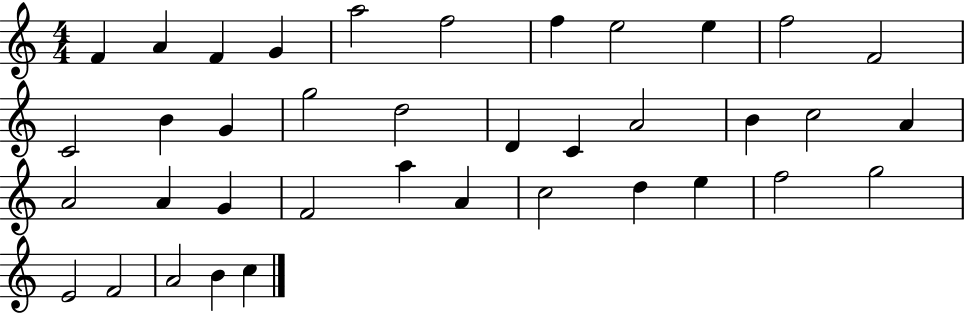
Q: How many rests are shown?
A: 0